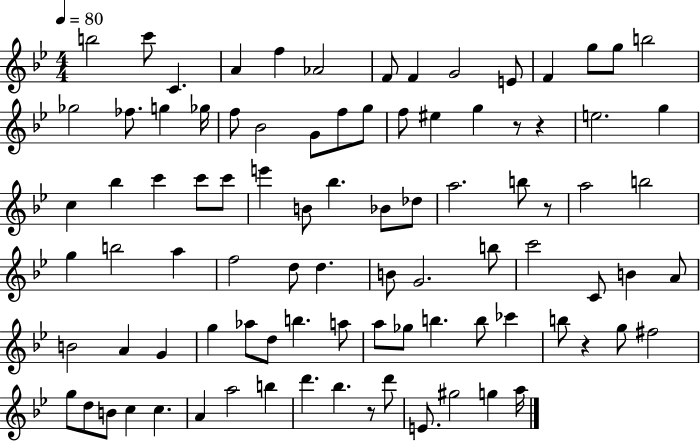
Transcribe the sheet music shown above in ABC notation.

X:1
T:
M:4/4
L:1/8
Q:1/4=80
K:Bb
=b4 c' C3 | A2 f2 _A4 | F F2 G4 =E | F2 g g =b4 |
_g4 _f3/2 =g2 _g/2 | f B4 G f g | f ^e2 g2 z z2 | =e6 g2 |
c2 b2 c'2 c' c' | =e'2 =B _b3 _B _d | a6 =b z | a4 =b4 |
g2 =b4 a2 | f4 d d3 | =B G6 =b | c'4 C =B2 A |
=B4 A2 G2 | g2 _a d =b3 =a | a _g =b3 =b _c'2 | =b z2 g ^f4 |
g d =B c2 c3 | A2 a4 =b2 | d'3 b3 z d' | =E3/2 ^g4 =g2 a/2 |]